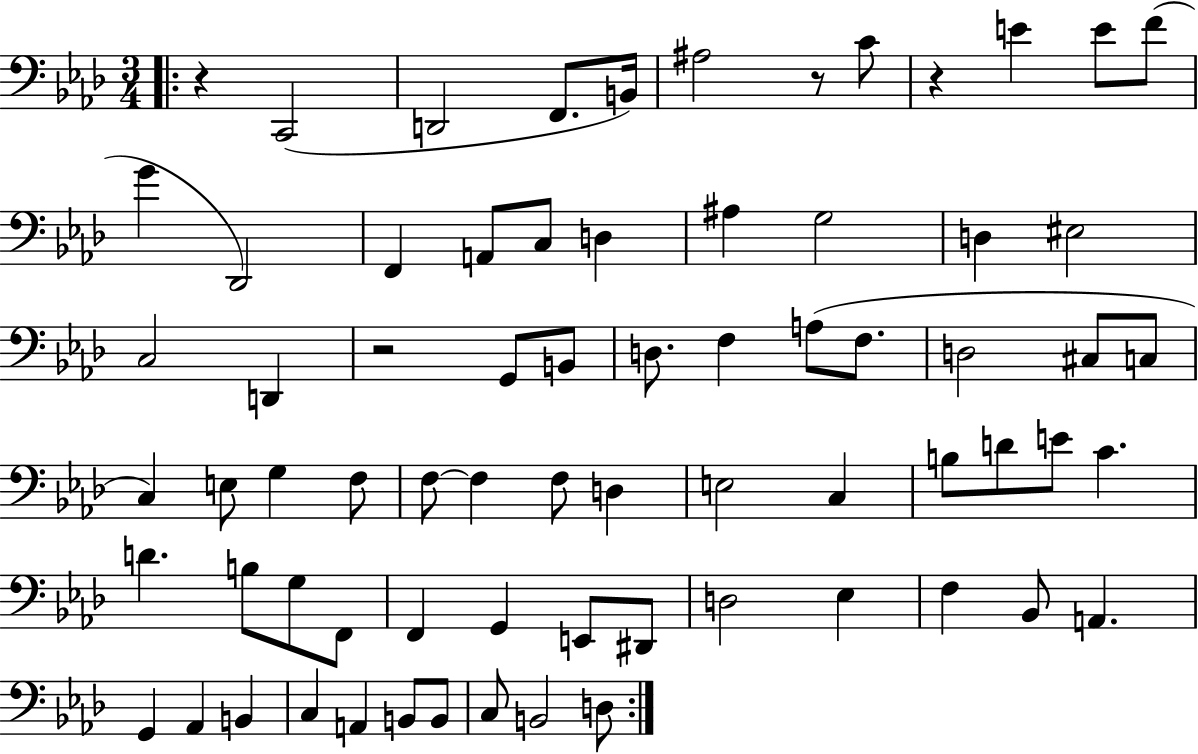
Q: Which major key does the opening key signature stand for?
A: Ab major